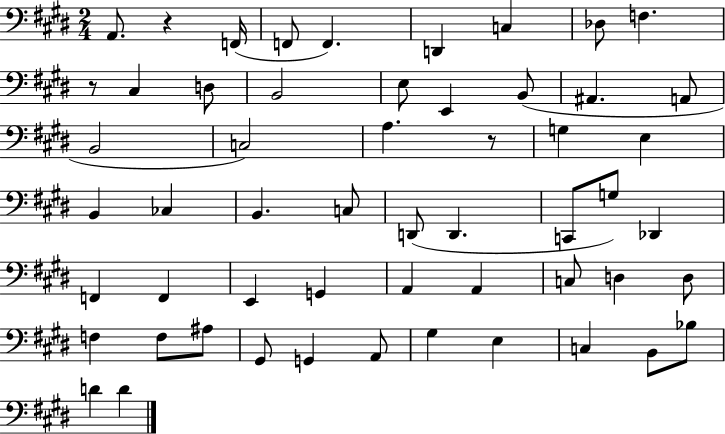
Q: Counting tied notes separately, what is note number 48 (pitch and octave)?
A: C3